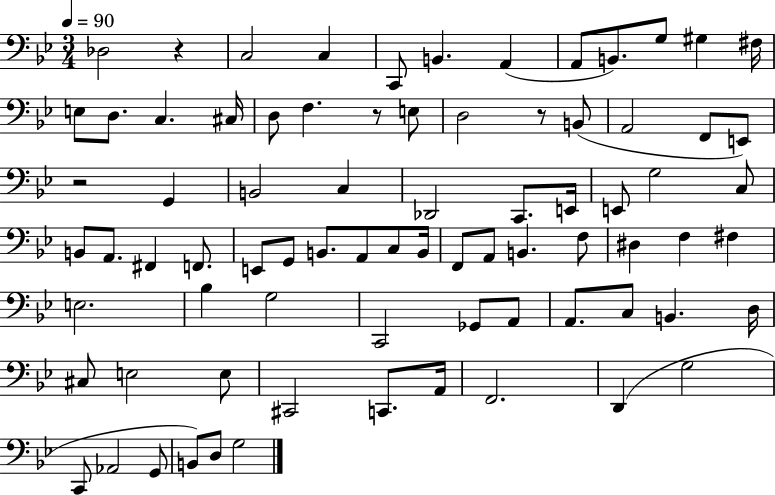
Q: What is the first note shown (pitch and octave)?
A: Db3